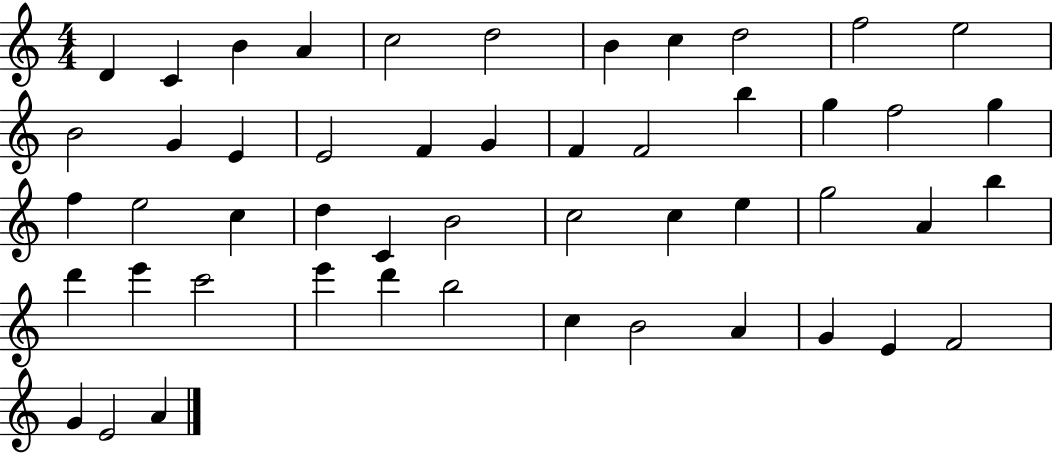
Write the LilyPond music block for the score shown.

{
  \clef treble
  \numericTimeSignature
  \time 4/4
  \key c \major
  d'4 c'4 b'4 a'4 | c''2 d''2 | b'4 c''4 d''2 | f''2 e''2 | \break b'2 g'4 e'4 | e'2 f'4 g'4 | f'4 f'2 b''4 | g''4 f''2 g''4 | \break f''4 e''2 c''4 | d''4 c'4 b'2 | c''2 c''4 e''4 | g''2 a'4 b''4 | \break d'''4 e'''4 c'''2 | e'''4 d'''4 b''2 | c''4 b'2 a'4 | g'4 e'4 f'2 | \break g'4 e'2 a'4 | \bar "|."
}